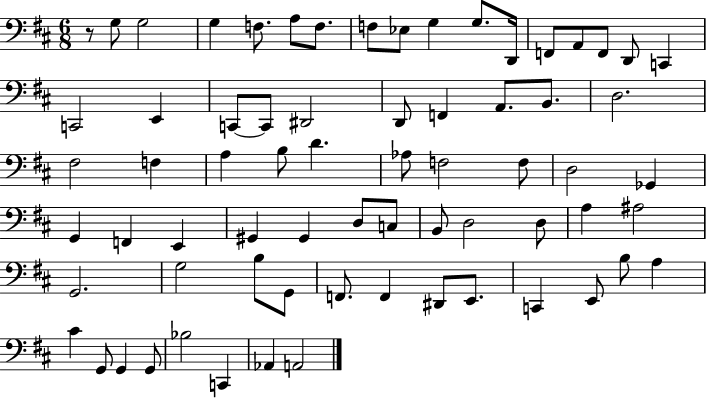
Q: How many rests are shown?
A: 1